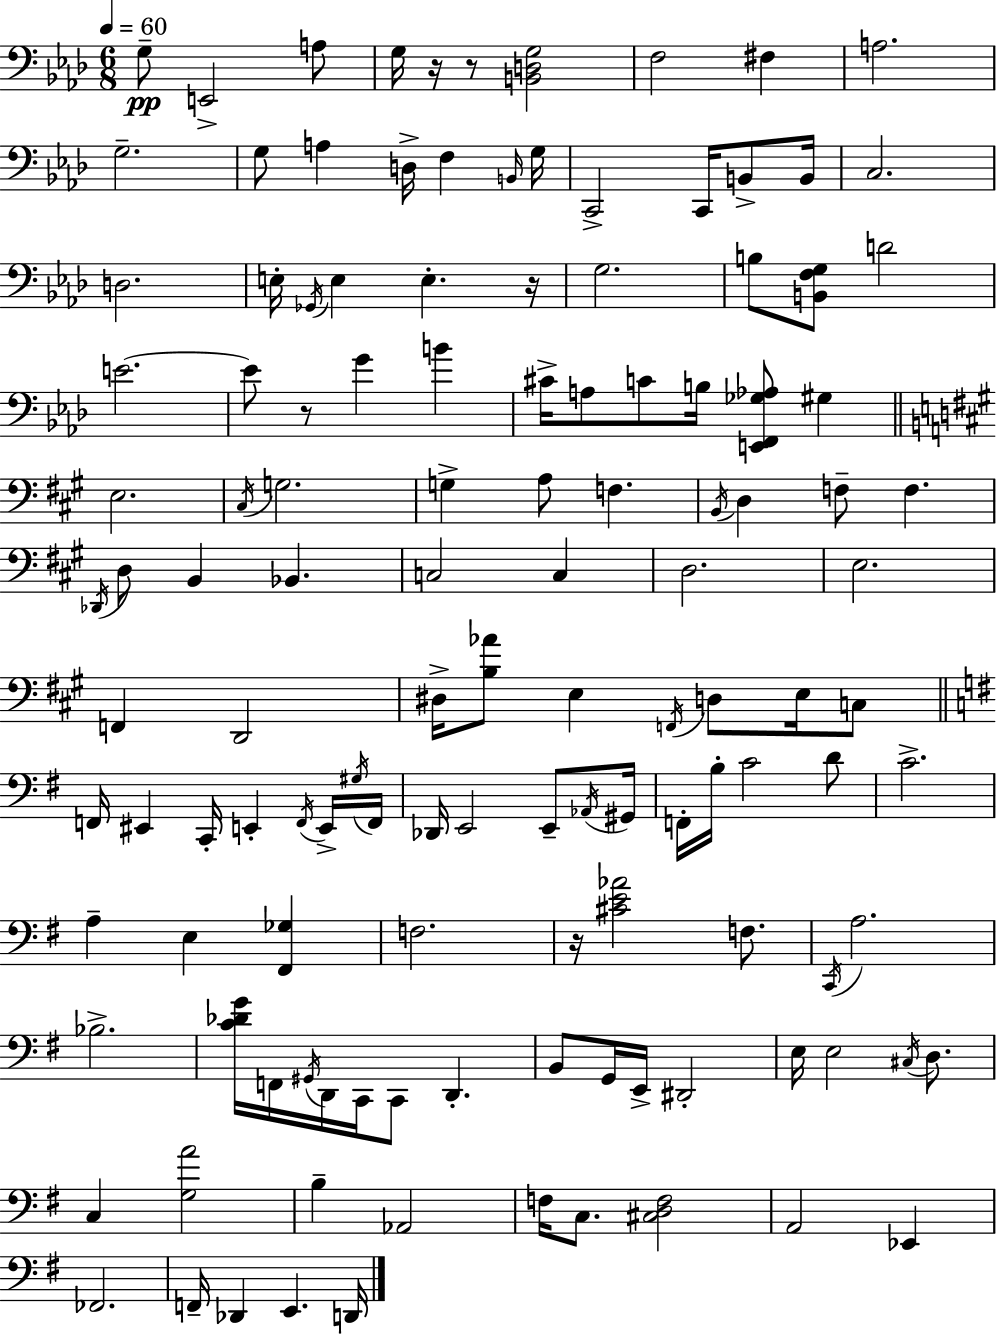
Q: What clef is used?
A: bass